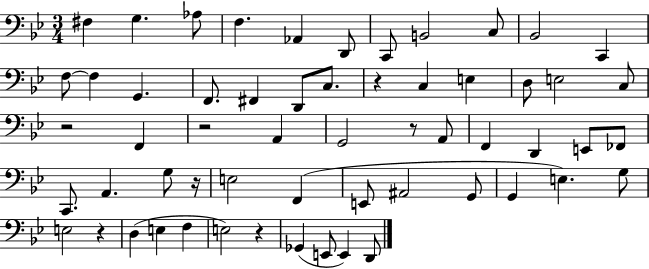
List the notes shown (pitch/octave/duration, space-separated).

F#3/q G3/q. Ab3/e F3/q. Ab2/q D2/e C2/e B2/h C3/e Bb2/h C2/q F3/e F3/q G2/q. F2/e. F#2/q D2/e C3/e. R/q C3/q E3/q D3/e E3/h C3/e R/h F2/q R/h A2/q G2/h R/e A2/e F2/q D2/q E2/e Fb2/e C2/e. A2/q. G3/e R/s E3/h F2/q E2/e A#2/h G2/e G2/q E3/q. G3/e E3/h R/q D3/q E3/q F3/q E3/h R/q Gb2/q E2/e E2/q D2/e